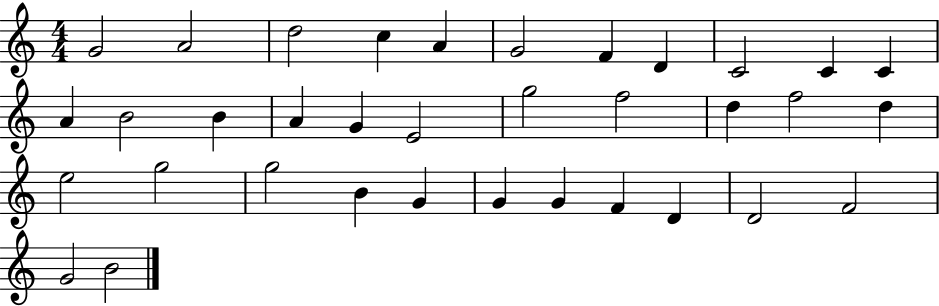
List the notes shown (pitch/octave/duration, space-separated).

G4/h A4/h D5/h C5/q A4/q G4/h F4/q D4/q C4/h C4/q C4/q A4/q B4/h B4/q A4/q G4/q E4/h G5/h F5/h D5/q F5/h D5/q E5/h G5/h G5/h B4/q G4/q G4/q G4/q F4/q D4/q D4/h F4/h G4/h B4/h